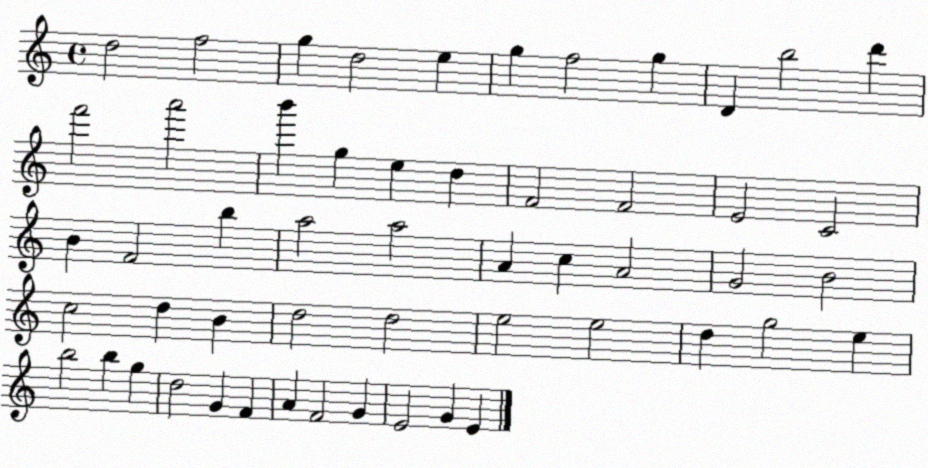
X:1
T:
M:C
L:1/8
K:C
d4 f4 | g2 d4 e2 | g2 f4 g2 | D2 b4 d'2 |
f'4 a'4 | b'2 g2 e2 d2 | F4 F4 | E4 C4 |
B2 F4 b2 | a4 a4 | A2 c2 A4 | G4 B4 |
c4 d2 B2 | d4 d4 | e4 e4 | d2 g4 e2 |
b4 b2 g2 | d4 G2 F2 | A2 F4 G2 | E4 G2 E2 |]